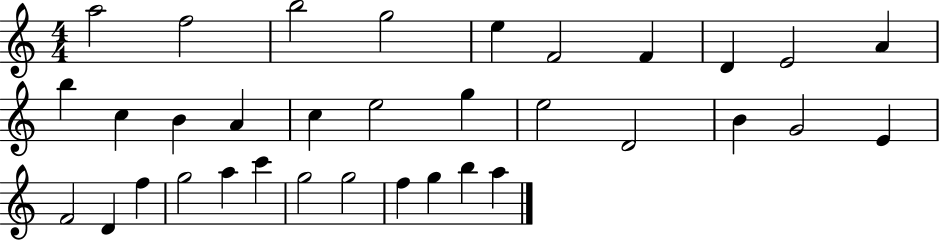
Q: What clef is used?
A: treble